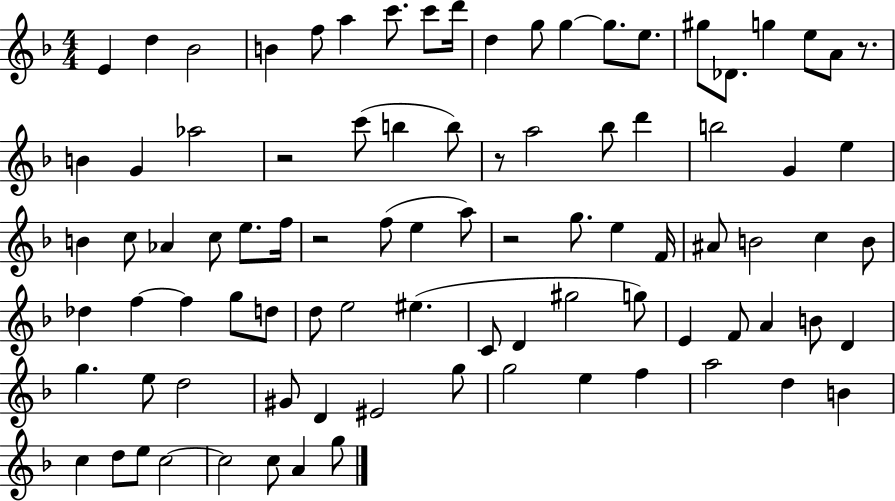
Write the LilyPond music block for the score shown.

{
  \clef treble
  \numericTimeSignature
  \time 4/4
  \key f \major
  e'4 d''4 bes'2 | b'4 f''8 a''4 c'''8. c'''8 d'''16 | d''4 g''8 g''4~ g''8. e''8. | gis''8 des'8. g''4 e''8 a'8 r8. | \break b'4 g'4 aes''2 | r2 c'''8( b''4 b''8) | r8 a''2 bes''8 d'''4 | b''2 g'4 e''4 | \break b'4 c''8 aes'4 c''8 e''8. f''16 | r2 f''8( e''4 a''8) | r2 g''8. e''4 f'16 | ais'8 b'2 c''4 b'8 | \break des''4 f''4~ f''4 g''8 d''8 | d''8 e''2 eis''4.( | c'8 d'4 gis''2 g''8) | e'4 f'8 a'4 b'8 d'4 | \break g''4. e''8 d''2 | gis'8 d'4 eis'2 g''8 | g''2 e''4 f''4 | a''2 d''4 b'4 | \break c''4 d''8 e''8 c''2~ | c''2 c''8 a'4 g''8 | \bar "|."
}